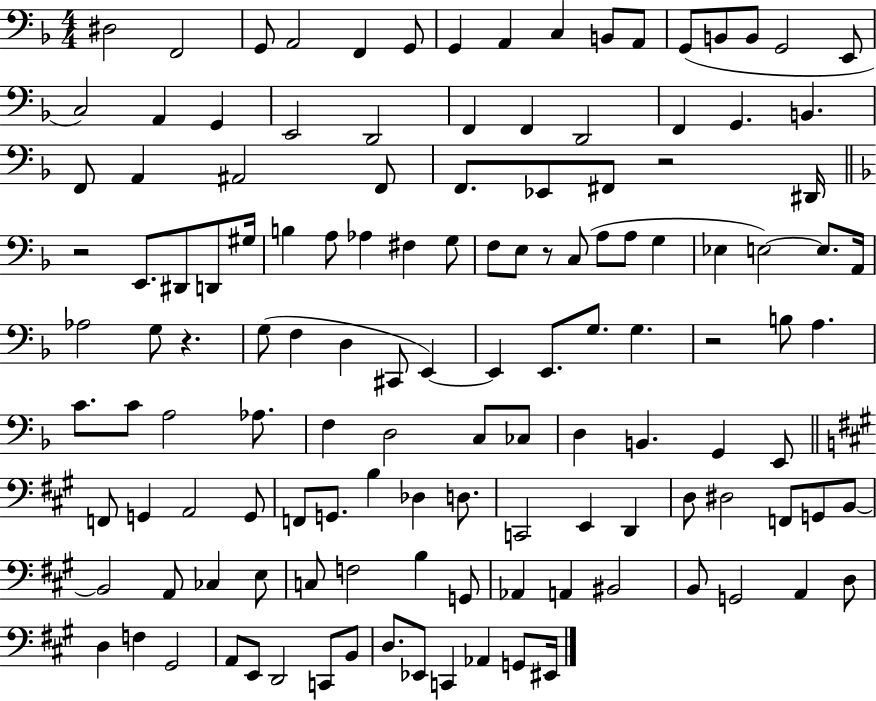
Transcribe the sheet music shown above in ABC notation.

X:1
T:
M:4/4
L:1/8
K:F clef=bass
^D,4 F,,4 | G,, A,,4 F,,2 G,, | G,,2 A,,2 C,2 =B,, A,, | (G,, =B,, =B,, G,,4 E,, |
C,4) A,,2 G,,2 | E,,4 D,,4 | F,,2 F,,2 D,,4 | F,,2 G,,3 =B,,3 |
F,, A,,2 ^A,,4 F,, | F,,3/2 _E,, ^F,, z4 ^D,,/2 ||
K:F clef=bass
z4 E,,3/2 ^D,, =D,, ^G,/2 | =B,2 A, _A,2 ^F,2 G, | F, E, z (C, A, A, G,2 | _E,2 =E,4-) =E,3/2 A,,/2 |
_A,4 G, z3 | (G, F,2 D,2 ^C,, E,,2-) | E,,2 E,,3/2 G,3/2 G,3 | z4 =B, A,3 |
C3/2 C A,4 _A,3/2 | F,2 D,4 C, _C, | D,2 =B,,3 G,,2 E,, ||
K:A clef=bass
=F,, =G,,2 A,,4 =G,, | =F,, =G,,3/2 B,2 _D,2 =D,3/2 | =C,,4 E,,2 D,,2 | D, ^D,4 =F,, =G,, B,,- |
B,,4 A,, _C,2 E, | =C, =F,4 B,2 =G,, | _A,,2 =A,,2 ^B,,4 | B,, =G,,4 A,,2 D, |
D,2 =F,2 G,,4 | A,, E,, D,,4 =C,, B,, | D,3/2 _E,, =C,,2 _A,,2 =G,, ^E,,/2 |]